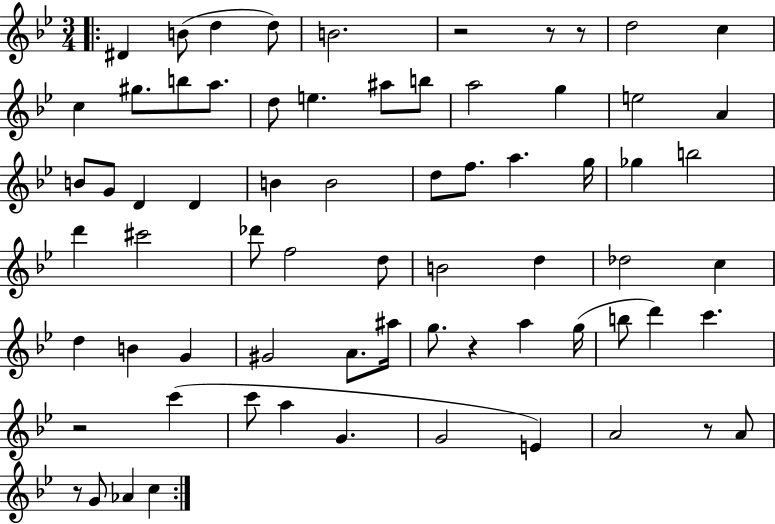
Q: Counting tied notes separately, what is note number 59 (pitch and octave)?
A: A4